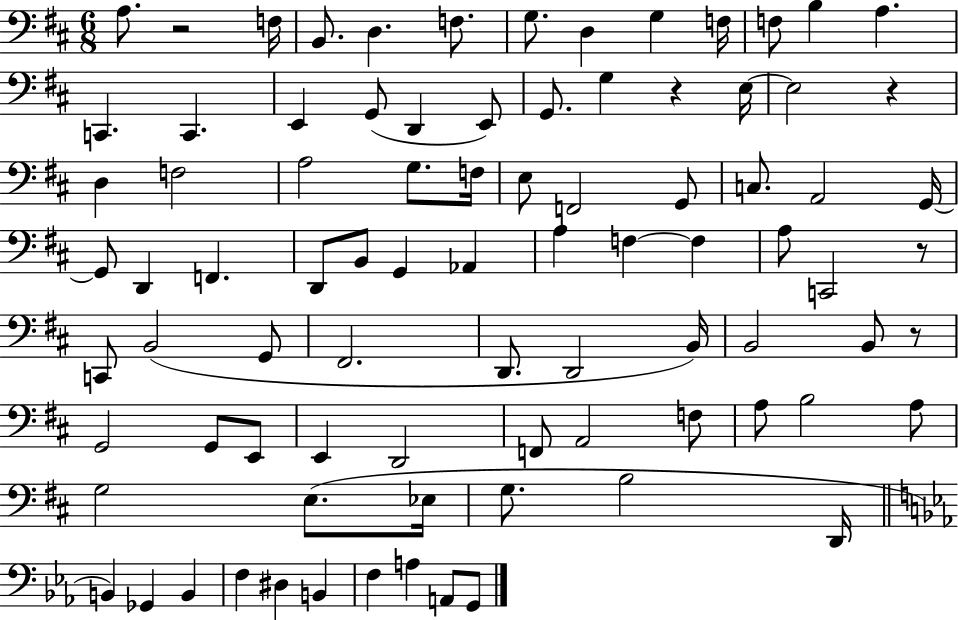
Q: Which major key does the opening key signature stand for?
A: D major